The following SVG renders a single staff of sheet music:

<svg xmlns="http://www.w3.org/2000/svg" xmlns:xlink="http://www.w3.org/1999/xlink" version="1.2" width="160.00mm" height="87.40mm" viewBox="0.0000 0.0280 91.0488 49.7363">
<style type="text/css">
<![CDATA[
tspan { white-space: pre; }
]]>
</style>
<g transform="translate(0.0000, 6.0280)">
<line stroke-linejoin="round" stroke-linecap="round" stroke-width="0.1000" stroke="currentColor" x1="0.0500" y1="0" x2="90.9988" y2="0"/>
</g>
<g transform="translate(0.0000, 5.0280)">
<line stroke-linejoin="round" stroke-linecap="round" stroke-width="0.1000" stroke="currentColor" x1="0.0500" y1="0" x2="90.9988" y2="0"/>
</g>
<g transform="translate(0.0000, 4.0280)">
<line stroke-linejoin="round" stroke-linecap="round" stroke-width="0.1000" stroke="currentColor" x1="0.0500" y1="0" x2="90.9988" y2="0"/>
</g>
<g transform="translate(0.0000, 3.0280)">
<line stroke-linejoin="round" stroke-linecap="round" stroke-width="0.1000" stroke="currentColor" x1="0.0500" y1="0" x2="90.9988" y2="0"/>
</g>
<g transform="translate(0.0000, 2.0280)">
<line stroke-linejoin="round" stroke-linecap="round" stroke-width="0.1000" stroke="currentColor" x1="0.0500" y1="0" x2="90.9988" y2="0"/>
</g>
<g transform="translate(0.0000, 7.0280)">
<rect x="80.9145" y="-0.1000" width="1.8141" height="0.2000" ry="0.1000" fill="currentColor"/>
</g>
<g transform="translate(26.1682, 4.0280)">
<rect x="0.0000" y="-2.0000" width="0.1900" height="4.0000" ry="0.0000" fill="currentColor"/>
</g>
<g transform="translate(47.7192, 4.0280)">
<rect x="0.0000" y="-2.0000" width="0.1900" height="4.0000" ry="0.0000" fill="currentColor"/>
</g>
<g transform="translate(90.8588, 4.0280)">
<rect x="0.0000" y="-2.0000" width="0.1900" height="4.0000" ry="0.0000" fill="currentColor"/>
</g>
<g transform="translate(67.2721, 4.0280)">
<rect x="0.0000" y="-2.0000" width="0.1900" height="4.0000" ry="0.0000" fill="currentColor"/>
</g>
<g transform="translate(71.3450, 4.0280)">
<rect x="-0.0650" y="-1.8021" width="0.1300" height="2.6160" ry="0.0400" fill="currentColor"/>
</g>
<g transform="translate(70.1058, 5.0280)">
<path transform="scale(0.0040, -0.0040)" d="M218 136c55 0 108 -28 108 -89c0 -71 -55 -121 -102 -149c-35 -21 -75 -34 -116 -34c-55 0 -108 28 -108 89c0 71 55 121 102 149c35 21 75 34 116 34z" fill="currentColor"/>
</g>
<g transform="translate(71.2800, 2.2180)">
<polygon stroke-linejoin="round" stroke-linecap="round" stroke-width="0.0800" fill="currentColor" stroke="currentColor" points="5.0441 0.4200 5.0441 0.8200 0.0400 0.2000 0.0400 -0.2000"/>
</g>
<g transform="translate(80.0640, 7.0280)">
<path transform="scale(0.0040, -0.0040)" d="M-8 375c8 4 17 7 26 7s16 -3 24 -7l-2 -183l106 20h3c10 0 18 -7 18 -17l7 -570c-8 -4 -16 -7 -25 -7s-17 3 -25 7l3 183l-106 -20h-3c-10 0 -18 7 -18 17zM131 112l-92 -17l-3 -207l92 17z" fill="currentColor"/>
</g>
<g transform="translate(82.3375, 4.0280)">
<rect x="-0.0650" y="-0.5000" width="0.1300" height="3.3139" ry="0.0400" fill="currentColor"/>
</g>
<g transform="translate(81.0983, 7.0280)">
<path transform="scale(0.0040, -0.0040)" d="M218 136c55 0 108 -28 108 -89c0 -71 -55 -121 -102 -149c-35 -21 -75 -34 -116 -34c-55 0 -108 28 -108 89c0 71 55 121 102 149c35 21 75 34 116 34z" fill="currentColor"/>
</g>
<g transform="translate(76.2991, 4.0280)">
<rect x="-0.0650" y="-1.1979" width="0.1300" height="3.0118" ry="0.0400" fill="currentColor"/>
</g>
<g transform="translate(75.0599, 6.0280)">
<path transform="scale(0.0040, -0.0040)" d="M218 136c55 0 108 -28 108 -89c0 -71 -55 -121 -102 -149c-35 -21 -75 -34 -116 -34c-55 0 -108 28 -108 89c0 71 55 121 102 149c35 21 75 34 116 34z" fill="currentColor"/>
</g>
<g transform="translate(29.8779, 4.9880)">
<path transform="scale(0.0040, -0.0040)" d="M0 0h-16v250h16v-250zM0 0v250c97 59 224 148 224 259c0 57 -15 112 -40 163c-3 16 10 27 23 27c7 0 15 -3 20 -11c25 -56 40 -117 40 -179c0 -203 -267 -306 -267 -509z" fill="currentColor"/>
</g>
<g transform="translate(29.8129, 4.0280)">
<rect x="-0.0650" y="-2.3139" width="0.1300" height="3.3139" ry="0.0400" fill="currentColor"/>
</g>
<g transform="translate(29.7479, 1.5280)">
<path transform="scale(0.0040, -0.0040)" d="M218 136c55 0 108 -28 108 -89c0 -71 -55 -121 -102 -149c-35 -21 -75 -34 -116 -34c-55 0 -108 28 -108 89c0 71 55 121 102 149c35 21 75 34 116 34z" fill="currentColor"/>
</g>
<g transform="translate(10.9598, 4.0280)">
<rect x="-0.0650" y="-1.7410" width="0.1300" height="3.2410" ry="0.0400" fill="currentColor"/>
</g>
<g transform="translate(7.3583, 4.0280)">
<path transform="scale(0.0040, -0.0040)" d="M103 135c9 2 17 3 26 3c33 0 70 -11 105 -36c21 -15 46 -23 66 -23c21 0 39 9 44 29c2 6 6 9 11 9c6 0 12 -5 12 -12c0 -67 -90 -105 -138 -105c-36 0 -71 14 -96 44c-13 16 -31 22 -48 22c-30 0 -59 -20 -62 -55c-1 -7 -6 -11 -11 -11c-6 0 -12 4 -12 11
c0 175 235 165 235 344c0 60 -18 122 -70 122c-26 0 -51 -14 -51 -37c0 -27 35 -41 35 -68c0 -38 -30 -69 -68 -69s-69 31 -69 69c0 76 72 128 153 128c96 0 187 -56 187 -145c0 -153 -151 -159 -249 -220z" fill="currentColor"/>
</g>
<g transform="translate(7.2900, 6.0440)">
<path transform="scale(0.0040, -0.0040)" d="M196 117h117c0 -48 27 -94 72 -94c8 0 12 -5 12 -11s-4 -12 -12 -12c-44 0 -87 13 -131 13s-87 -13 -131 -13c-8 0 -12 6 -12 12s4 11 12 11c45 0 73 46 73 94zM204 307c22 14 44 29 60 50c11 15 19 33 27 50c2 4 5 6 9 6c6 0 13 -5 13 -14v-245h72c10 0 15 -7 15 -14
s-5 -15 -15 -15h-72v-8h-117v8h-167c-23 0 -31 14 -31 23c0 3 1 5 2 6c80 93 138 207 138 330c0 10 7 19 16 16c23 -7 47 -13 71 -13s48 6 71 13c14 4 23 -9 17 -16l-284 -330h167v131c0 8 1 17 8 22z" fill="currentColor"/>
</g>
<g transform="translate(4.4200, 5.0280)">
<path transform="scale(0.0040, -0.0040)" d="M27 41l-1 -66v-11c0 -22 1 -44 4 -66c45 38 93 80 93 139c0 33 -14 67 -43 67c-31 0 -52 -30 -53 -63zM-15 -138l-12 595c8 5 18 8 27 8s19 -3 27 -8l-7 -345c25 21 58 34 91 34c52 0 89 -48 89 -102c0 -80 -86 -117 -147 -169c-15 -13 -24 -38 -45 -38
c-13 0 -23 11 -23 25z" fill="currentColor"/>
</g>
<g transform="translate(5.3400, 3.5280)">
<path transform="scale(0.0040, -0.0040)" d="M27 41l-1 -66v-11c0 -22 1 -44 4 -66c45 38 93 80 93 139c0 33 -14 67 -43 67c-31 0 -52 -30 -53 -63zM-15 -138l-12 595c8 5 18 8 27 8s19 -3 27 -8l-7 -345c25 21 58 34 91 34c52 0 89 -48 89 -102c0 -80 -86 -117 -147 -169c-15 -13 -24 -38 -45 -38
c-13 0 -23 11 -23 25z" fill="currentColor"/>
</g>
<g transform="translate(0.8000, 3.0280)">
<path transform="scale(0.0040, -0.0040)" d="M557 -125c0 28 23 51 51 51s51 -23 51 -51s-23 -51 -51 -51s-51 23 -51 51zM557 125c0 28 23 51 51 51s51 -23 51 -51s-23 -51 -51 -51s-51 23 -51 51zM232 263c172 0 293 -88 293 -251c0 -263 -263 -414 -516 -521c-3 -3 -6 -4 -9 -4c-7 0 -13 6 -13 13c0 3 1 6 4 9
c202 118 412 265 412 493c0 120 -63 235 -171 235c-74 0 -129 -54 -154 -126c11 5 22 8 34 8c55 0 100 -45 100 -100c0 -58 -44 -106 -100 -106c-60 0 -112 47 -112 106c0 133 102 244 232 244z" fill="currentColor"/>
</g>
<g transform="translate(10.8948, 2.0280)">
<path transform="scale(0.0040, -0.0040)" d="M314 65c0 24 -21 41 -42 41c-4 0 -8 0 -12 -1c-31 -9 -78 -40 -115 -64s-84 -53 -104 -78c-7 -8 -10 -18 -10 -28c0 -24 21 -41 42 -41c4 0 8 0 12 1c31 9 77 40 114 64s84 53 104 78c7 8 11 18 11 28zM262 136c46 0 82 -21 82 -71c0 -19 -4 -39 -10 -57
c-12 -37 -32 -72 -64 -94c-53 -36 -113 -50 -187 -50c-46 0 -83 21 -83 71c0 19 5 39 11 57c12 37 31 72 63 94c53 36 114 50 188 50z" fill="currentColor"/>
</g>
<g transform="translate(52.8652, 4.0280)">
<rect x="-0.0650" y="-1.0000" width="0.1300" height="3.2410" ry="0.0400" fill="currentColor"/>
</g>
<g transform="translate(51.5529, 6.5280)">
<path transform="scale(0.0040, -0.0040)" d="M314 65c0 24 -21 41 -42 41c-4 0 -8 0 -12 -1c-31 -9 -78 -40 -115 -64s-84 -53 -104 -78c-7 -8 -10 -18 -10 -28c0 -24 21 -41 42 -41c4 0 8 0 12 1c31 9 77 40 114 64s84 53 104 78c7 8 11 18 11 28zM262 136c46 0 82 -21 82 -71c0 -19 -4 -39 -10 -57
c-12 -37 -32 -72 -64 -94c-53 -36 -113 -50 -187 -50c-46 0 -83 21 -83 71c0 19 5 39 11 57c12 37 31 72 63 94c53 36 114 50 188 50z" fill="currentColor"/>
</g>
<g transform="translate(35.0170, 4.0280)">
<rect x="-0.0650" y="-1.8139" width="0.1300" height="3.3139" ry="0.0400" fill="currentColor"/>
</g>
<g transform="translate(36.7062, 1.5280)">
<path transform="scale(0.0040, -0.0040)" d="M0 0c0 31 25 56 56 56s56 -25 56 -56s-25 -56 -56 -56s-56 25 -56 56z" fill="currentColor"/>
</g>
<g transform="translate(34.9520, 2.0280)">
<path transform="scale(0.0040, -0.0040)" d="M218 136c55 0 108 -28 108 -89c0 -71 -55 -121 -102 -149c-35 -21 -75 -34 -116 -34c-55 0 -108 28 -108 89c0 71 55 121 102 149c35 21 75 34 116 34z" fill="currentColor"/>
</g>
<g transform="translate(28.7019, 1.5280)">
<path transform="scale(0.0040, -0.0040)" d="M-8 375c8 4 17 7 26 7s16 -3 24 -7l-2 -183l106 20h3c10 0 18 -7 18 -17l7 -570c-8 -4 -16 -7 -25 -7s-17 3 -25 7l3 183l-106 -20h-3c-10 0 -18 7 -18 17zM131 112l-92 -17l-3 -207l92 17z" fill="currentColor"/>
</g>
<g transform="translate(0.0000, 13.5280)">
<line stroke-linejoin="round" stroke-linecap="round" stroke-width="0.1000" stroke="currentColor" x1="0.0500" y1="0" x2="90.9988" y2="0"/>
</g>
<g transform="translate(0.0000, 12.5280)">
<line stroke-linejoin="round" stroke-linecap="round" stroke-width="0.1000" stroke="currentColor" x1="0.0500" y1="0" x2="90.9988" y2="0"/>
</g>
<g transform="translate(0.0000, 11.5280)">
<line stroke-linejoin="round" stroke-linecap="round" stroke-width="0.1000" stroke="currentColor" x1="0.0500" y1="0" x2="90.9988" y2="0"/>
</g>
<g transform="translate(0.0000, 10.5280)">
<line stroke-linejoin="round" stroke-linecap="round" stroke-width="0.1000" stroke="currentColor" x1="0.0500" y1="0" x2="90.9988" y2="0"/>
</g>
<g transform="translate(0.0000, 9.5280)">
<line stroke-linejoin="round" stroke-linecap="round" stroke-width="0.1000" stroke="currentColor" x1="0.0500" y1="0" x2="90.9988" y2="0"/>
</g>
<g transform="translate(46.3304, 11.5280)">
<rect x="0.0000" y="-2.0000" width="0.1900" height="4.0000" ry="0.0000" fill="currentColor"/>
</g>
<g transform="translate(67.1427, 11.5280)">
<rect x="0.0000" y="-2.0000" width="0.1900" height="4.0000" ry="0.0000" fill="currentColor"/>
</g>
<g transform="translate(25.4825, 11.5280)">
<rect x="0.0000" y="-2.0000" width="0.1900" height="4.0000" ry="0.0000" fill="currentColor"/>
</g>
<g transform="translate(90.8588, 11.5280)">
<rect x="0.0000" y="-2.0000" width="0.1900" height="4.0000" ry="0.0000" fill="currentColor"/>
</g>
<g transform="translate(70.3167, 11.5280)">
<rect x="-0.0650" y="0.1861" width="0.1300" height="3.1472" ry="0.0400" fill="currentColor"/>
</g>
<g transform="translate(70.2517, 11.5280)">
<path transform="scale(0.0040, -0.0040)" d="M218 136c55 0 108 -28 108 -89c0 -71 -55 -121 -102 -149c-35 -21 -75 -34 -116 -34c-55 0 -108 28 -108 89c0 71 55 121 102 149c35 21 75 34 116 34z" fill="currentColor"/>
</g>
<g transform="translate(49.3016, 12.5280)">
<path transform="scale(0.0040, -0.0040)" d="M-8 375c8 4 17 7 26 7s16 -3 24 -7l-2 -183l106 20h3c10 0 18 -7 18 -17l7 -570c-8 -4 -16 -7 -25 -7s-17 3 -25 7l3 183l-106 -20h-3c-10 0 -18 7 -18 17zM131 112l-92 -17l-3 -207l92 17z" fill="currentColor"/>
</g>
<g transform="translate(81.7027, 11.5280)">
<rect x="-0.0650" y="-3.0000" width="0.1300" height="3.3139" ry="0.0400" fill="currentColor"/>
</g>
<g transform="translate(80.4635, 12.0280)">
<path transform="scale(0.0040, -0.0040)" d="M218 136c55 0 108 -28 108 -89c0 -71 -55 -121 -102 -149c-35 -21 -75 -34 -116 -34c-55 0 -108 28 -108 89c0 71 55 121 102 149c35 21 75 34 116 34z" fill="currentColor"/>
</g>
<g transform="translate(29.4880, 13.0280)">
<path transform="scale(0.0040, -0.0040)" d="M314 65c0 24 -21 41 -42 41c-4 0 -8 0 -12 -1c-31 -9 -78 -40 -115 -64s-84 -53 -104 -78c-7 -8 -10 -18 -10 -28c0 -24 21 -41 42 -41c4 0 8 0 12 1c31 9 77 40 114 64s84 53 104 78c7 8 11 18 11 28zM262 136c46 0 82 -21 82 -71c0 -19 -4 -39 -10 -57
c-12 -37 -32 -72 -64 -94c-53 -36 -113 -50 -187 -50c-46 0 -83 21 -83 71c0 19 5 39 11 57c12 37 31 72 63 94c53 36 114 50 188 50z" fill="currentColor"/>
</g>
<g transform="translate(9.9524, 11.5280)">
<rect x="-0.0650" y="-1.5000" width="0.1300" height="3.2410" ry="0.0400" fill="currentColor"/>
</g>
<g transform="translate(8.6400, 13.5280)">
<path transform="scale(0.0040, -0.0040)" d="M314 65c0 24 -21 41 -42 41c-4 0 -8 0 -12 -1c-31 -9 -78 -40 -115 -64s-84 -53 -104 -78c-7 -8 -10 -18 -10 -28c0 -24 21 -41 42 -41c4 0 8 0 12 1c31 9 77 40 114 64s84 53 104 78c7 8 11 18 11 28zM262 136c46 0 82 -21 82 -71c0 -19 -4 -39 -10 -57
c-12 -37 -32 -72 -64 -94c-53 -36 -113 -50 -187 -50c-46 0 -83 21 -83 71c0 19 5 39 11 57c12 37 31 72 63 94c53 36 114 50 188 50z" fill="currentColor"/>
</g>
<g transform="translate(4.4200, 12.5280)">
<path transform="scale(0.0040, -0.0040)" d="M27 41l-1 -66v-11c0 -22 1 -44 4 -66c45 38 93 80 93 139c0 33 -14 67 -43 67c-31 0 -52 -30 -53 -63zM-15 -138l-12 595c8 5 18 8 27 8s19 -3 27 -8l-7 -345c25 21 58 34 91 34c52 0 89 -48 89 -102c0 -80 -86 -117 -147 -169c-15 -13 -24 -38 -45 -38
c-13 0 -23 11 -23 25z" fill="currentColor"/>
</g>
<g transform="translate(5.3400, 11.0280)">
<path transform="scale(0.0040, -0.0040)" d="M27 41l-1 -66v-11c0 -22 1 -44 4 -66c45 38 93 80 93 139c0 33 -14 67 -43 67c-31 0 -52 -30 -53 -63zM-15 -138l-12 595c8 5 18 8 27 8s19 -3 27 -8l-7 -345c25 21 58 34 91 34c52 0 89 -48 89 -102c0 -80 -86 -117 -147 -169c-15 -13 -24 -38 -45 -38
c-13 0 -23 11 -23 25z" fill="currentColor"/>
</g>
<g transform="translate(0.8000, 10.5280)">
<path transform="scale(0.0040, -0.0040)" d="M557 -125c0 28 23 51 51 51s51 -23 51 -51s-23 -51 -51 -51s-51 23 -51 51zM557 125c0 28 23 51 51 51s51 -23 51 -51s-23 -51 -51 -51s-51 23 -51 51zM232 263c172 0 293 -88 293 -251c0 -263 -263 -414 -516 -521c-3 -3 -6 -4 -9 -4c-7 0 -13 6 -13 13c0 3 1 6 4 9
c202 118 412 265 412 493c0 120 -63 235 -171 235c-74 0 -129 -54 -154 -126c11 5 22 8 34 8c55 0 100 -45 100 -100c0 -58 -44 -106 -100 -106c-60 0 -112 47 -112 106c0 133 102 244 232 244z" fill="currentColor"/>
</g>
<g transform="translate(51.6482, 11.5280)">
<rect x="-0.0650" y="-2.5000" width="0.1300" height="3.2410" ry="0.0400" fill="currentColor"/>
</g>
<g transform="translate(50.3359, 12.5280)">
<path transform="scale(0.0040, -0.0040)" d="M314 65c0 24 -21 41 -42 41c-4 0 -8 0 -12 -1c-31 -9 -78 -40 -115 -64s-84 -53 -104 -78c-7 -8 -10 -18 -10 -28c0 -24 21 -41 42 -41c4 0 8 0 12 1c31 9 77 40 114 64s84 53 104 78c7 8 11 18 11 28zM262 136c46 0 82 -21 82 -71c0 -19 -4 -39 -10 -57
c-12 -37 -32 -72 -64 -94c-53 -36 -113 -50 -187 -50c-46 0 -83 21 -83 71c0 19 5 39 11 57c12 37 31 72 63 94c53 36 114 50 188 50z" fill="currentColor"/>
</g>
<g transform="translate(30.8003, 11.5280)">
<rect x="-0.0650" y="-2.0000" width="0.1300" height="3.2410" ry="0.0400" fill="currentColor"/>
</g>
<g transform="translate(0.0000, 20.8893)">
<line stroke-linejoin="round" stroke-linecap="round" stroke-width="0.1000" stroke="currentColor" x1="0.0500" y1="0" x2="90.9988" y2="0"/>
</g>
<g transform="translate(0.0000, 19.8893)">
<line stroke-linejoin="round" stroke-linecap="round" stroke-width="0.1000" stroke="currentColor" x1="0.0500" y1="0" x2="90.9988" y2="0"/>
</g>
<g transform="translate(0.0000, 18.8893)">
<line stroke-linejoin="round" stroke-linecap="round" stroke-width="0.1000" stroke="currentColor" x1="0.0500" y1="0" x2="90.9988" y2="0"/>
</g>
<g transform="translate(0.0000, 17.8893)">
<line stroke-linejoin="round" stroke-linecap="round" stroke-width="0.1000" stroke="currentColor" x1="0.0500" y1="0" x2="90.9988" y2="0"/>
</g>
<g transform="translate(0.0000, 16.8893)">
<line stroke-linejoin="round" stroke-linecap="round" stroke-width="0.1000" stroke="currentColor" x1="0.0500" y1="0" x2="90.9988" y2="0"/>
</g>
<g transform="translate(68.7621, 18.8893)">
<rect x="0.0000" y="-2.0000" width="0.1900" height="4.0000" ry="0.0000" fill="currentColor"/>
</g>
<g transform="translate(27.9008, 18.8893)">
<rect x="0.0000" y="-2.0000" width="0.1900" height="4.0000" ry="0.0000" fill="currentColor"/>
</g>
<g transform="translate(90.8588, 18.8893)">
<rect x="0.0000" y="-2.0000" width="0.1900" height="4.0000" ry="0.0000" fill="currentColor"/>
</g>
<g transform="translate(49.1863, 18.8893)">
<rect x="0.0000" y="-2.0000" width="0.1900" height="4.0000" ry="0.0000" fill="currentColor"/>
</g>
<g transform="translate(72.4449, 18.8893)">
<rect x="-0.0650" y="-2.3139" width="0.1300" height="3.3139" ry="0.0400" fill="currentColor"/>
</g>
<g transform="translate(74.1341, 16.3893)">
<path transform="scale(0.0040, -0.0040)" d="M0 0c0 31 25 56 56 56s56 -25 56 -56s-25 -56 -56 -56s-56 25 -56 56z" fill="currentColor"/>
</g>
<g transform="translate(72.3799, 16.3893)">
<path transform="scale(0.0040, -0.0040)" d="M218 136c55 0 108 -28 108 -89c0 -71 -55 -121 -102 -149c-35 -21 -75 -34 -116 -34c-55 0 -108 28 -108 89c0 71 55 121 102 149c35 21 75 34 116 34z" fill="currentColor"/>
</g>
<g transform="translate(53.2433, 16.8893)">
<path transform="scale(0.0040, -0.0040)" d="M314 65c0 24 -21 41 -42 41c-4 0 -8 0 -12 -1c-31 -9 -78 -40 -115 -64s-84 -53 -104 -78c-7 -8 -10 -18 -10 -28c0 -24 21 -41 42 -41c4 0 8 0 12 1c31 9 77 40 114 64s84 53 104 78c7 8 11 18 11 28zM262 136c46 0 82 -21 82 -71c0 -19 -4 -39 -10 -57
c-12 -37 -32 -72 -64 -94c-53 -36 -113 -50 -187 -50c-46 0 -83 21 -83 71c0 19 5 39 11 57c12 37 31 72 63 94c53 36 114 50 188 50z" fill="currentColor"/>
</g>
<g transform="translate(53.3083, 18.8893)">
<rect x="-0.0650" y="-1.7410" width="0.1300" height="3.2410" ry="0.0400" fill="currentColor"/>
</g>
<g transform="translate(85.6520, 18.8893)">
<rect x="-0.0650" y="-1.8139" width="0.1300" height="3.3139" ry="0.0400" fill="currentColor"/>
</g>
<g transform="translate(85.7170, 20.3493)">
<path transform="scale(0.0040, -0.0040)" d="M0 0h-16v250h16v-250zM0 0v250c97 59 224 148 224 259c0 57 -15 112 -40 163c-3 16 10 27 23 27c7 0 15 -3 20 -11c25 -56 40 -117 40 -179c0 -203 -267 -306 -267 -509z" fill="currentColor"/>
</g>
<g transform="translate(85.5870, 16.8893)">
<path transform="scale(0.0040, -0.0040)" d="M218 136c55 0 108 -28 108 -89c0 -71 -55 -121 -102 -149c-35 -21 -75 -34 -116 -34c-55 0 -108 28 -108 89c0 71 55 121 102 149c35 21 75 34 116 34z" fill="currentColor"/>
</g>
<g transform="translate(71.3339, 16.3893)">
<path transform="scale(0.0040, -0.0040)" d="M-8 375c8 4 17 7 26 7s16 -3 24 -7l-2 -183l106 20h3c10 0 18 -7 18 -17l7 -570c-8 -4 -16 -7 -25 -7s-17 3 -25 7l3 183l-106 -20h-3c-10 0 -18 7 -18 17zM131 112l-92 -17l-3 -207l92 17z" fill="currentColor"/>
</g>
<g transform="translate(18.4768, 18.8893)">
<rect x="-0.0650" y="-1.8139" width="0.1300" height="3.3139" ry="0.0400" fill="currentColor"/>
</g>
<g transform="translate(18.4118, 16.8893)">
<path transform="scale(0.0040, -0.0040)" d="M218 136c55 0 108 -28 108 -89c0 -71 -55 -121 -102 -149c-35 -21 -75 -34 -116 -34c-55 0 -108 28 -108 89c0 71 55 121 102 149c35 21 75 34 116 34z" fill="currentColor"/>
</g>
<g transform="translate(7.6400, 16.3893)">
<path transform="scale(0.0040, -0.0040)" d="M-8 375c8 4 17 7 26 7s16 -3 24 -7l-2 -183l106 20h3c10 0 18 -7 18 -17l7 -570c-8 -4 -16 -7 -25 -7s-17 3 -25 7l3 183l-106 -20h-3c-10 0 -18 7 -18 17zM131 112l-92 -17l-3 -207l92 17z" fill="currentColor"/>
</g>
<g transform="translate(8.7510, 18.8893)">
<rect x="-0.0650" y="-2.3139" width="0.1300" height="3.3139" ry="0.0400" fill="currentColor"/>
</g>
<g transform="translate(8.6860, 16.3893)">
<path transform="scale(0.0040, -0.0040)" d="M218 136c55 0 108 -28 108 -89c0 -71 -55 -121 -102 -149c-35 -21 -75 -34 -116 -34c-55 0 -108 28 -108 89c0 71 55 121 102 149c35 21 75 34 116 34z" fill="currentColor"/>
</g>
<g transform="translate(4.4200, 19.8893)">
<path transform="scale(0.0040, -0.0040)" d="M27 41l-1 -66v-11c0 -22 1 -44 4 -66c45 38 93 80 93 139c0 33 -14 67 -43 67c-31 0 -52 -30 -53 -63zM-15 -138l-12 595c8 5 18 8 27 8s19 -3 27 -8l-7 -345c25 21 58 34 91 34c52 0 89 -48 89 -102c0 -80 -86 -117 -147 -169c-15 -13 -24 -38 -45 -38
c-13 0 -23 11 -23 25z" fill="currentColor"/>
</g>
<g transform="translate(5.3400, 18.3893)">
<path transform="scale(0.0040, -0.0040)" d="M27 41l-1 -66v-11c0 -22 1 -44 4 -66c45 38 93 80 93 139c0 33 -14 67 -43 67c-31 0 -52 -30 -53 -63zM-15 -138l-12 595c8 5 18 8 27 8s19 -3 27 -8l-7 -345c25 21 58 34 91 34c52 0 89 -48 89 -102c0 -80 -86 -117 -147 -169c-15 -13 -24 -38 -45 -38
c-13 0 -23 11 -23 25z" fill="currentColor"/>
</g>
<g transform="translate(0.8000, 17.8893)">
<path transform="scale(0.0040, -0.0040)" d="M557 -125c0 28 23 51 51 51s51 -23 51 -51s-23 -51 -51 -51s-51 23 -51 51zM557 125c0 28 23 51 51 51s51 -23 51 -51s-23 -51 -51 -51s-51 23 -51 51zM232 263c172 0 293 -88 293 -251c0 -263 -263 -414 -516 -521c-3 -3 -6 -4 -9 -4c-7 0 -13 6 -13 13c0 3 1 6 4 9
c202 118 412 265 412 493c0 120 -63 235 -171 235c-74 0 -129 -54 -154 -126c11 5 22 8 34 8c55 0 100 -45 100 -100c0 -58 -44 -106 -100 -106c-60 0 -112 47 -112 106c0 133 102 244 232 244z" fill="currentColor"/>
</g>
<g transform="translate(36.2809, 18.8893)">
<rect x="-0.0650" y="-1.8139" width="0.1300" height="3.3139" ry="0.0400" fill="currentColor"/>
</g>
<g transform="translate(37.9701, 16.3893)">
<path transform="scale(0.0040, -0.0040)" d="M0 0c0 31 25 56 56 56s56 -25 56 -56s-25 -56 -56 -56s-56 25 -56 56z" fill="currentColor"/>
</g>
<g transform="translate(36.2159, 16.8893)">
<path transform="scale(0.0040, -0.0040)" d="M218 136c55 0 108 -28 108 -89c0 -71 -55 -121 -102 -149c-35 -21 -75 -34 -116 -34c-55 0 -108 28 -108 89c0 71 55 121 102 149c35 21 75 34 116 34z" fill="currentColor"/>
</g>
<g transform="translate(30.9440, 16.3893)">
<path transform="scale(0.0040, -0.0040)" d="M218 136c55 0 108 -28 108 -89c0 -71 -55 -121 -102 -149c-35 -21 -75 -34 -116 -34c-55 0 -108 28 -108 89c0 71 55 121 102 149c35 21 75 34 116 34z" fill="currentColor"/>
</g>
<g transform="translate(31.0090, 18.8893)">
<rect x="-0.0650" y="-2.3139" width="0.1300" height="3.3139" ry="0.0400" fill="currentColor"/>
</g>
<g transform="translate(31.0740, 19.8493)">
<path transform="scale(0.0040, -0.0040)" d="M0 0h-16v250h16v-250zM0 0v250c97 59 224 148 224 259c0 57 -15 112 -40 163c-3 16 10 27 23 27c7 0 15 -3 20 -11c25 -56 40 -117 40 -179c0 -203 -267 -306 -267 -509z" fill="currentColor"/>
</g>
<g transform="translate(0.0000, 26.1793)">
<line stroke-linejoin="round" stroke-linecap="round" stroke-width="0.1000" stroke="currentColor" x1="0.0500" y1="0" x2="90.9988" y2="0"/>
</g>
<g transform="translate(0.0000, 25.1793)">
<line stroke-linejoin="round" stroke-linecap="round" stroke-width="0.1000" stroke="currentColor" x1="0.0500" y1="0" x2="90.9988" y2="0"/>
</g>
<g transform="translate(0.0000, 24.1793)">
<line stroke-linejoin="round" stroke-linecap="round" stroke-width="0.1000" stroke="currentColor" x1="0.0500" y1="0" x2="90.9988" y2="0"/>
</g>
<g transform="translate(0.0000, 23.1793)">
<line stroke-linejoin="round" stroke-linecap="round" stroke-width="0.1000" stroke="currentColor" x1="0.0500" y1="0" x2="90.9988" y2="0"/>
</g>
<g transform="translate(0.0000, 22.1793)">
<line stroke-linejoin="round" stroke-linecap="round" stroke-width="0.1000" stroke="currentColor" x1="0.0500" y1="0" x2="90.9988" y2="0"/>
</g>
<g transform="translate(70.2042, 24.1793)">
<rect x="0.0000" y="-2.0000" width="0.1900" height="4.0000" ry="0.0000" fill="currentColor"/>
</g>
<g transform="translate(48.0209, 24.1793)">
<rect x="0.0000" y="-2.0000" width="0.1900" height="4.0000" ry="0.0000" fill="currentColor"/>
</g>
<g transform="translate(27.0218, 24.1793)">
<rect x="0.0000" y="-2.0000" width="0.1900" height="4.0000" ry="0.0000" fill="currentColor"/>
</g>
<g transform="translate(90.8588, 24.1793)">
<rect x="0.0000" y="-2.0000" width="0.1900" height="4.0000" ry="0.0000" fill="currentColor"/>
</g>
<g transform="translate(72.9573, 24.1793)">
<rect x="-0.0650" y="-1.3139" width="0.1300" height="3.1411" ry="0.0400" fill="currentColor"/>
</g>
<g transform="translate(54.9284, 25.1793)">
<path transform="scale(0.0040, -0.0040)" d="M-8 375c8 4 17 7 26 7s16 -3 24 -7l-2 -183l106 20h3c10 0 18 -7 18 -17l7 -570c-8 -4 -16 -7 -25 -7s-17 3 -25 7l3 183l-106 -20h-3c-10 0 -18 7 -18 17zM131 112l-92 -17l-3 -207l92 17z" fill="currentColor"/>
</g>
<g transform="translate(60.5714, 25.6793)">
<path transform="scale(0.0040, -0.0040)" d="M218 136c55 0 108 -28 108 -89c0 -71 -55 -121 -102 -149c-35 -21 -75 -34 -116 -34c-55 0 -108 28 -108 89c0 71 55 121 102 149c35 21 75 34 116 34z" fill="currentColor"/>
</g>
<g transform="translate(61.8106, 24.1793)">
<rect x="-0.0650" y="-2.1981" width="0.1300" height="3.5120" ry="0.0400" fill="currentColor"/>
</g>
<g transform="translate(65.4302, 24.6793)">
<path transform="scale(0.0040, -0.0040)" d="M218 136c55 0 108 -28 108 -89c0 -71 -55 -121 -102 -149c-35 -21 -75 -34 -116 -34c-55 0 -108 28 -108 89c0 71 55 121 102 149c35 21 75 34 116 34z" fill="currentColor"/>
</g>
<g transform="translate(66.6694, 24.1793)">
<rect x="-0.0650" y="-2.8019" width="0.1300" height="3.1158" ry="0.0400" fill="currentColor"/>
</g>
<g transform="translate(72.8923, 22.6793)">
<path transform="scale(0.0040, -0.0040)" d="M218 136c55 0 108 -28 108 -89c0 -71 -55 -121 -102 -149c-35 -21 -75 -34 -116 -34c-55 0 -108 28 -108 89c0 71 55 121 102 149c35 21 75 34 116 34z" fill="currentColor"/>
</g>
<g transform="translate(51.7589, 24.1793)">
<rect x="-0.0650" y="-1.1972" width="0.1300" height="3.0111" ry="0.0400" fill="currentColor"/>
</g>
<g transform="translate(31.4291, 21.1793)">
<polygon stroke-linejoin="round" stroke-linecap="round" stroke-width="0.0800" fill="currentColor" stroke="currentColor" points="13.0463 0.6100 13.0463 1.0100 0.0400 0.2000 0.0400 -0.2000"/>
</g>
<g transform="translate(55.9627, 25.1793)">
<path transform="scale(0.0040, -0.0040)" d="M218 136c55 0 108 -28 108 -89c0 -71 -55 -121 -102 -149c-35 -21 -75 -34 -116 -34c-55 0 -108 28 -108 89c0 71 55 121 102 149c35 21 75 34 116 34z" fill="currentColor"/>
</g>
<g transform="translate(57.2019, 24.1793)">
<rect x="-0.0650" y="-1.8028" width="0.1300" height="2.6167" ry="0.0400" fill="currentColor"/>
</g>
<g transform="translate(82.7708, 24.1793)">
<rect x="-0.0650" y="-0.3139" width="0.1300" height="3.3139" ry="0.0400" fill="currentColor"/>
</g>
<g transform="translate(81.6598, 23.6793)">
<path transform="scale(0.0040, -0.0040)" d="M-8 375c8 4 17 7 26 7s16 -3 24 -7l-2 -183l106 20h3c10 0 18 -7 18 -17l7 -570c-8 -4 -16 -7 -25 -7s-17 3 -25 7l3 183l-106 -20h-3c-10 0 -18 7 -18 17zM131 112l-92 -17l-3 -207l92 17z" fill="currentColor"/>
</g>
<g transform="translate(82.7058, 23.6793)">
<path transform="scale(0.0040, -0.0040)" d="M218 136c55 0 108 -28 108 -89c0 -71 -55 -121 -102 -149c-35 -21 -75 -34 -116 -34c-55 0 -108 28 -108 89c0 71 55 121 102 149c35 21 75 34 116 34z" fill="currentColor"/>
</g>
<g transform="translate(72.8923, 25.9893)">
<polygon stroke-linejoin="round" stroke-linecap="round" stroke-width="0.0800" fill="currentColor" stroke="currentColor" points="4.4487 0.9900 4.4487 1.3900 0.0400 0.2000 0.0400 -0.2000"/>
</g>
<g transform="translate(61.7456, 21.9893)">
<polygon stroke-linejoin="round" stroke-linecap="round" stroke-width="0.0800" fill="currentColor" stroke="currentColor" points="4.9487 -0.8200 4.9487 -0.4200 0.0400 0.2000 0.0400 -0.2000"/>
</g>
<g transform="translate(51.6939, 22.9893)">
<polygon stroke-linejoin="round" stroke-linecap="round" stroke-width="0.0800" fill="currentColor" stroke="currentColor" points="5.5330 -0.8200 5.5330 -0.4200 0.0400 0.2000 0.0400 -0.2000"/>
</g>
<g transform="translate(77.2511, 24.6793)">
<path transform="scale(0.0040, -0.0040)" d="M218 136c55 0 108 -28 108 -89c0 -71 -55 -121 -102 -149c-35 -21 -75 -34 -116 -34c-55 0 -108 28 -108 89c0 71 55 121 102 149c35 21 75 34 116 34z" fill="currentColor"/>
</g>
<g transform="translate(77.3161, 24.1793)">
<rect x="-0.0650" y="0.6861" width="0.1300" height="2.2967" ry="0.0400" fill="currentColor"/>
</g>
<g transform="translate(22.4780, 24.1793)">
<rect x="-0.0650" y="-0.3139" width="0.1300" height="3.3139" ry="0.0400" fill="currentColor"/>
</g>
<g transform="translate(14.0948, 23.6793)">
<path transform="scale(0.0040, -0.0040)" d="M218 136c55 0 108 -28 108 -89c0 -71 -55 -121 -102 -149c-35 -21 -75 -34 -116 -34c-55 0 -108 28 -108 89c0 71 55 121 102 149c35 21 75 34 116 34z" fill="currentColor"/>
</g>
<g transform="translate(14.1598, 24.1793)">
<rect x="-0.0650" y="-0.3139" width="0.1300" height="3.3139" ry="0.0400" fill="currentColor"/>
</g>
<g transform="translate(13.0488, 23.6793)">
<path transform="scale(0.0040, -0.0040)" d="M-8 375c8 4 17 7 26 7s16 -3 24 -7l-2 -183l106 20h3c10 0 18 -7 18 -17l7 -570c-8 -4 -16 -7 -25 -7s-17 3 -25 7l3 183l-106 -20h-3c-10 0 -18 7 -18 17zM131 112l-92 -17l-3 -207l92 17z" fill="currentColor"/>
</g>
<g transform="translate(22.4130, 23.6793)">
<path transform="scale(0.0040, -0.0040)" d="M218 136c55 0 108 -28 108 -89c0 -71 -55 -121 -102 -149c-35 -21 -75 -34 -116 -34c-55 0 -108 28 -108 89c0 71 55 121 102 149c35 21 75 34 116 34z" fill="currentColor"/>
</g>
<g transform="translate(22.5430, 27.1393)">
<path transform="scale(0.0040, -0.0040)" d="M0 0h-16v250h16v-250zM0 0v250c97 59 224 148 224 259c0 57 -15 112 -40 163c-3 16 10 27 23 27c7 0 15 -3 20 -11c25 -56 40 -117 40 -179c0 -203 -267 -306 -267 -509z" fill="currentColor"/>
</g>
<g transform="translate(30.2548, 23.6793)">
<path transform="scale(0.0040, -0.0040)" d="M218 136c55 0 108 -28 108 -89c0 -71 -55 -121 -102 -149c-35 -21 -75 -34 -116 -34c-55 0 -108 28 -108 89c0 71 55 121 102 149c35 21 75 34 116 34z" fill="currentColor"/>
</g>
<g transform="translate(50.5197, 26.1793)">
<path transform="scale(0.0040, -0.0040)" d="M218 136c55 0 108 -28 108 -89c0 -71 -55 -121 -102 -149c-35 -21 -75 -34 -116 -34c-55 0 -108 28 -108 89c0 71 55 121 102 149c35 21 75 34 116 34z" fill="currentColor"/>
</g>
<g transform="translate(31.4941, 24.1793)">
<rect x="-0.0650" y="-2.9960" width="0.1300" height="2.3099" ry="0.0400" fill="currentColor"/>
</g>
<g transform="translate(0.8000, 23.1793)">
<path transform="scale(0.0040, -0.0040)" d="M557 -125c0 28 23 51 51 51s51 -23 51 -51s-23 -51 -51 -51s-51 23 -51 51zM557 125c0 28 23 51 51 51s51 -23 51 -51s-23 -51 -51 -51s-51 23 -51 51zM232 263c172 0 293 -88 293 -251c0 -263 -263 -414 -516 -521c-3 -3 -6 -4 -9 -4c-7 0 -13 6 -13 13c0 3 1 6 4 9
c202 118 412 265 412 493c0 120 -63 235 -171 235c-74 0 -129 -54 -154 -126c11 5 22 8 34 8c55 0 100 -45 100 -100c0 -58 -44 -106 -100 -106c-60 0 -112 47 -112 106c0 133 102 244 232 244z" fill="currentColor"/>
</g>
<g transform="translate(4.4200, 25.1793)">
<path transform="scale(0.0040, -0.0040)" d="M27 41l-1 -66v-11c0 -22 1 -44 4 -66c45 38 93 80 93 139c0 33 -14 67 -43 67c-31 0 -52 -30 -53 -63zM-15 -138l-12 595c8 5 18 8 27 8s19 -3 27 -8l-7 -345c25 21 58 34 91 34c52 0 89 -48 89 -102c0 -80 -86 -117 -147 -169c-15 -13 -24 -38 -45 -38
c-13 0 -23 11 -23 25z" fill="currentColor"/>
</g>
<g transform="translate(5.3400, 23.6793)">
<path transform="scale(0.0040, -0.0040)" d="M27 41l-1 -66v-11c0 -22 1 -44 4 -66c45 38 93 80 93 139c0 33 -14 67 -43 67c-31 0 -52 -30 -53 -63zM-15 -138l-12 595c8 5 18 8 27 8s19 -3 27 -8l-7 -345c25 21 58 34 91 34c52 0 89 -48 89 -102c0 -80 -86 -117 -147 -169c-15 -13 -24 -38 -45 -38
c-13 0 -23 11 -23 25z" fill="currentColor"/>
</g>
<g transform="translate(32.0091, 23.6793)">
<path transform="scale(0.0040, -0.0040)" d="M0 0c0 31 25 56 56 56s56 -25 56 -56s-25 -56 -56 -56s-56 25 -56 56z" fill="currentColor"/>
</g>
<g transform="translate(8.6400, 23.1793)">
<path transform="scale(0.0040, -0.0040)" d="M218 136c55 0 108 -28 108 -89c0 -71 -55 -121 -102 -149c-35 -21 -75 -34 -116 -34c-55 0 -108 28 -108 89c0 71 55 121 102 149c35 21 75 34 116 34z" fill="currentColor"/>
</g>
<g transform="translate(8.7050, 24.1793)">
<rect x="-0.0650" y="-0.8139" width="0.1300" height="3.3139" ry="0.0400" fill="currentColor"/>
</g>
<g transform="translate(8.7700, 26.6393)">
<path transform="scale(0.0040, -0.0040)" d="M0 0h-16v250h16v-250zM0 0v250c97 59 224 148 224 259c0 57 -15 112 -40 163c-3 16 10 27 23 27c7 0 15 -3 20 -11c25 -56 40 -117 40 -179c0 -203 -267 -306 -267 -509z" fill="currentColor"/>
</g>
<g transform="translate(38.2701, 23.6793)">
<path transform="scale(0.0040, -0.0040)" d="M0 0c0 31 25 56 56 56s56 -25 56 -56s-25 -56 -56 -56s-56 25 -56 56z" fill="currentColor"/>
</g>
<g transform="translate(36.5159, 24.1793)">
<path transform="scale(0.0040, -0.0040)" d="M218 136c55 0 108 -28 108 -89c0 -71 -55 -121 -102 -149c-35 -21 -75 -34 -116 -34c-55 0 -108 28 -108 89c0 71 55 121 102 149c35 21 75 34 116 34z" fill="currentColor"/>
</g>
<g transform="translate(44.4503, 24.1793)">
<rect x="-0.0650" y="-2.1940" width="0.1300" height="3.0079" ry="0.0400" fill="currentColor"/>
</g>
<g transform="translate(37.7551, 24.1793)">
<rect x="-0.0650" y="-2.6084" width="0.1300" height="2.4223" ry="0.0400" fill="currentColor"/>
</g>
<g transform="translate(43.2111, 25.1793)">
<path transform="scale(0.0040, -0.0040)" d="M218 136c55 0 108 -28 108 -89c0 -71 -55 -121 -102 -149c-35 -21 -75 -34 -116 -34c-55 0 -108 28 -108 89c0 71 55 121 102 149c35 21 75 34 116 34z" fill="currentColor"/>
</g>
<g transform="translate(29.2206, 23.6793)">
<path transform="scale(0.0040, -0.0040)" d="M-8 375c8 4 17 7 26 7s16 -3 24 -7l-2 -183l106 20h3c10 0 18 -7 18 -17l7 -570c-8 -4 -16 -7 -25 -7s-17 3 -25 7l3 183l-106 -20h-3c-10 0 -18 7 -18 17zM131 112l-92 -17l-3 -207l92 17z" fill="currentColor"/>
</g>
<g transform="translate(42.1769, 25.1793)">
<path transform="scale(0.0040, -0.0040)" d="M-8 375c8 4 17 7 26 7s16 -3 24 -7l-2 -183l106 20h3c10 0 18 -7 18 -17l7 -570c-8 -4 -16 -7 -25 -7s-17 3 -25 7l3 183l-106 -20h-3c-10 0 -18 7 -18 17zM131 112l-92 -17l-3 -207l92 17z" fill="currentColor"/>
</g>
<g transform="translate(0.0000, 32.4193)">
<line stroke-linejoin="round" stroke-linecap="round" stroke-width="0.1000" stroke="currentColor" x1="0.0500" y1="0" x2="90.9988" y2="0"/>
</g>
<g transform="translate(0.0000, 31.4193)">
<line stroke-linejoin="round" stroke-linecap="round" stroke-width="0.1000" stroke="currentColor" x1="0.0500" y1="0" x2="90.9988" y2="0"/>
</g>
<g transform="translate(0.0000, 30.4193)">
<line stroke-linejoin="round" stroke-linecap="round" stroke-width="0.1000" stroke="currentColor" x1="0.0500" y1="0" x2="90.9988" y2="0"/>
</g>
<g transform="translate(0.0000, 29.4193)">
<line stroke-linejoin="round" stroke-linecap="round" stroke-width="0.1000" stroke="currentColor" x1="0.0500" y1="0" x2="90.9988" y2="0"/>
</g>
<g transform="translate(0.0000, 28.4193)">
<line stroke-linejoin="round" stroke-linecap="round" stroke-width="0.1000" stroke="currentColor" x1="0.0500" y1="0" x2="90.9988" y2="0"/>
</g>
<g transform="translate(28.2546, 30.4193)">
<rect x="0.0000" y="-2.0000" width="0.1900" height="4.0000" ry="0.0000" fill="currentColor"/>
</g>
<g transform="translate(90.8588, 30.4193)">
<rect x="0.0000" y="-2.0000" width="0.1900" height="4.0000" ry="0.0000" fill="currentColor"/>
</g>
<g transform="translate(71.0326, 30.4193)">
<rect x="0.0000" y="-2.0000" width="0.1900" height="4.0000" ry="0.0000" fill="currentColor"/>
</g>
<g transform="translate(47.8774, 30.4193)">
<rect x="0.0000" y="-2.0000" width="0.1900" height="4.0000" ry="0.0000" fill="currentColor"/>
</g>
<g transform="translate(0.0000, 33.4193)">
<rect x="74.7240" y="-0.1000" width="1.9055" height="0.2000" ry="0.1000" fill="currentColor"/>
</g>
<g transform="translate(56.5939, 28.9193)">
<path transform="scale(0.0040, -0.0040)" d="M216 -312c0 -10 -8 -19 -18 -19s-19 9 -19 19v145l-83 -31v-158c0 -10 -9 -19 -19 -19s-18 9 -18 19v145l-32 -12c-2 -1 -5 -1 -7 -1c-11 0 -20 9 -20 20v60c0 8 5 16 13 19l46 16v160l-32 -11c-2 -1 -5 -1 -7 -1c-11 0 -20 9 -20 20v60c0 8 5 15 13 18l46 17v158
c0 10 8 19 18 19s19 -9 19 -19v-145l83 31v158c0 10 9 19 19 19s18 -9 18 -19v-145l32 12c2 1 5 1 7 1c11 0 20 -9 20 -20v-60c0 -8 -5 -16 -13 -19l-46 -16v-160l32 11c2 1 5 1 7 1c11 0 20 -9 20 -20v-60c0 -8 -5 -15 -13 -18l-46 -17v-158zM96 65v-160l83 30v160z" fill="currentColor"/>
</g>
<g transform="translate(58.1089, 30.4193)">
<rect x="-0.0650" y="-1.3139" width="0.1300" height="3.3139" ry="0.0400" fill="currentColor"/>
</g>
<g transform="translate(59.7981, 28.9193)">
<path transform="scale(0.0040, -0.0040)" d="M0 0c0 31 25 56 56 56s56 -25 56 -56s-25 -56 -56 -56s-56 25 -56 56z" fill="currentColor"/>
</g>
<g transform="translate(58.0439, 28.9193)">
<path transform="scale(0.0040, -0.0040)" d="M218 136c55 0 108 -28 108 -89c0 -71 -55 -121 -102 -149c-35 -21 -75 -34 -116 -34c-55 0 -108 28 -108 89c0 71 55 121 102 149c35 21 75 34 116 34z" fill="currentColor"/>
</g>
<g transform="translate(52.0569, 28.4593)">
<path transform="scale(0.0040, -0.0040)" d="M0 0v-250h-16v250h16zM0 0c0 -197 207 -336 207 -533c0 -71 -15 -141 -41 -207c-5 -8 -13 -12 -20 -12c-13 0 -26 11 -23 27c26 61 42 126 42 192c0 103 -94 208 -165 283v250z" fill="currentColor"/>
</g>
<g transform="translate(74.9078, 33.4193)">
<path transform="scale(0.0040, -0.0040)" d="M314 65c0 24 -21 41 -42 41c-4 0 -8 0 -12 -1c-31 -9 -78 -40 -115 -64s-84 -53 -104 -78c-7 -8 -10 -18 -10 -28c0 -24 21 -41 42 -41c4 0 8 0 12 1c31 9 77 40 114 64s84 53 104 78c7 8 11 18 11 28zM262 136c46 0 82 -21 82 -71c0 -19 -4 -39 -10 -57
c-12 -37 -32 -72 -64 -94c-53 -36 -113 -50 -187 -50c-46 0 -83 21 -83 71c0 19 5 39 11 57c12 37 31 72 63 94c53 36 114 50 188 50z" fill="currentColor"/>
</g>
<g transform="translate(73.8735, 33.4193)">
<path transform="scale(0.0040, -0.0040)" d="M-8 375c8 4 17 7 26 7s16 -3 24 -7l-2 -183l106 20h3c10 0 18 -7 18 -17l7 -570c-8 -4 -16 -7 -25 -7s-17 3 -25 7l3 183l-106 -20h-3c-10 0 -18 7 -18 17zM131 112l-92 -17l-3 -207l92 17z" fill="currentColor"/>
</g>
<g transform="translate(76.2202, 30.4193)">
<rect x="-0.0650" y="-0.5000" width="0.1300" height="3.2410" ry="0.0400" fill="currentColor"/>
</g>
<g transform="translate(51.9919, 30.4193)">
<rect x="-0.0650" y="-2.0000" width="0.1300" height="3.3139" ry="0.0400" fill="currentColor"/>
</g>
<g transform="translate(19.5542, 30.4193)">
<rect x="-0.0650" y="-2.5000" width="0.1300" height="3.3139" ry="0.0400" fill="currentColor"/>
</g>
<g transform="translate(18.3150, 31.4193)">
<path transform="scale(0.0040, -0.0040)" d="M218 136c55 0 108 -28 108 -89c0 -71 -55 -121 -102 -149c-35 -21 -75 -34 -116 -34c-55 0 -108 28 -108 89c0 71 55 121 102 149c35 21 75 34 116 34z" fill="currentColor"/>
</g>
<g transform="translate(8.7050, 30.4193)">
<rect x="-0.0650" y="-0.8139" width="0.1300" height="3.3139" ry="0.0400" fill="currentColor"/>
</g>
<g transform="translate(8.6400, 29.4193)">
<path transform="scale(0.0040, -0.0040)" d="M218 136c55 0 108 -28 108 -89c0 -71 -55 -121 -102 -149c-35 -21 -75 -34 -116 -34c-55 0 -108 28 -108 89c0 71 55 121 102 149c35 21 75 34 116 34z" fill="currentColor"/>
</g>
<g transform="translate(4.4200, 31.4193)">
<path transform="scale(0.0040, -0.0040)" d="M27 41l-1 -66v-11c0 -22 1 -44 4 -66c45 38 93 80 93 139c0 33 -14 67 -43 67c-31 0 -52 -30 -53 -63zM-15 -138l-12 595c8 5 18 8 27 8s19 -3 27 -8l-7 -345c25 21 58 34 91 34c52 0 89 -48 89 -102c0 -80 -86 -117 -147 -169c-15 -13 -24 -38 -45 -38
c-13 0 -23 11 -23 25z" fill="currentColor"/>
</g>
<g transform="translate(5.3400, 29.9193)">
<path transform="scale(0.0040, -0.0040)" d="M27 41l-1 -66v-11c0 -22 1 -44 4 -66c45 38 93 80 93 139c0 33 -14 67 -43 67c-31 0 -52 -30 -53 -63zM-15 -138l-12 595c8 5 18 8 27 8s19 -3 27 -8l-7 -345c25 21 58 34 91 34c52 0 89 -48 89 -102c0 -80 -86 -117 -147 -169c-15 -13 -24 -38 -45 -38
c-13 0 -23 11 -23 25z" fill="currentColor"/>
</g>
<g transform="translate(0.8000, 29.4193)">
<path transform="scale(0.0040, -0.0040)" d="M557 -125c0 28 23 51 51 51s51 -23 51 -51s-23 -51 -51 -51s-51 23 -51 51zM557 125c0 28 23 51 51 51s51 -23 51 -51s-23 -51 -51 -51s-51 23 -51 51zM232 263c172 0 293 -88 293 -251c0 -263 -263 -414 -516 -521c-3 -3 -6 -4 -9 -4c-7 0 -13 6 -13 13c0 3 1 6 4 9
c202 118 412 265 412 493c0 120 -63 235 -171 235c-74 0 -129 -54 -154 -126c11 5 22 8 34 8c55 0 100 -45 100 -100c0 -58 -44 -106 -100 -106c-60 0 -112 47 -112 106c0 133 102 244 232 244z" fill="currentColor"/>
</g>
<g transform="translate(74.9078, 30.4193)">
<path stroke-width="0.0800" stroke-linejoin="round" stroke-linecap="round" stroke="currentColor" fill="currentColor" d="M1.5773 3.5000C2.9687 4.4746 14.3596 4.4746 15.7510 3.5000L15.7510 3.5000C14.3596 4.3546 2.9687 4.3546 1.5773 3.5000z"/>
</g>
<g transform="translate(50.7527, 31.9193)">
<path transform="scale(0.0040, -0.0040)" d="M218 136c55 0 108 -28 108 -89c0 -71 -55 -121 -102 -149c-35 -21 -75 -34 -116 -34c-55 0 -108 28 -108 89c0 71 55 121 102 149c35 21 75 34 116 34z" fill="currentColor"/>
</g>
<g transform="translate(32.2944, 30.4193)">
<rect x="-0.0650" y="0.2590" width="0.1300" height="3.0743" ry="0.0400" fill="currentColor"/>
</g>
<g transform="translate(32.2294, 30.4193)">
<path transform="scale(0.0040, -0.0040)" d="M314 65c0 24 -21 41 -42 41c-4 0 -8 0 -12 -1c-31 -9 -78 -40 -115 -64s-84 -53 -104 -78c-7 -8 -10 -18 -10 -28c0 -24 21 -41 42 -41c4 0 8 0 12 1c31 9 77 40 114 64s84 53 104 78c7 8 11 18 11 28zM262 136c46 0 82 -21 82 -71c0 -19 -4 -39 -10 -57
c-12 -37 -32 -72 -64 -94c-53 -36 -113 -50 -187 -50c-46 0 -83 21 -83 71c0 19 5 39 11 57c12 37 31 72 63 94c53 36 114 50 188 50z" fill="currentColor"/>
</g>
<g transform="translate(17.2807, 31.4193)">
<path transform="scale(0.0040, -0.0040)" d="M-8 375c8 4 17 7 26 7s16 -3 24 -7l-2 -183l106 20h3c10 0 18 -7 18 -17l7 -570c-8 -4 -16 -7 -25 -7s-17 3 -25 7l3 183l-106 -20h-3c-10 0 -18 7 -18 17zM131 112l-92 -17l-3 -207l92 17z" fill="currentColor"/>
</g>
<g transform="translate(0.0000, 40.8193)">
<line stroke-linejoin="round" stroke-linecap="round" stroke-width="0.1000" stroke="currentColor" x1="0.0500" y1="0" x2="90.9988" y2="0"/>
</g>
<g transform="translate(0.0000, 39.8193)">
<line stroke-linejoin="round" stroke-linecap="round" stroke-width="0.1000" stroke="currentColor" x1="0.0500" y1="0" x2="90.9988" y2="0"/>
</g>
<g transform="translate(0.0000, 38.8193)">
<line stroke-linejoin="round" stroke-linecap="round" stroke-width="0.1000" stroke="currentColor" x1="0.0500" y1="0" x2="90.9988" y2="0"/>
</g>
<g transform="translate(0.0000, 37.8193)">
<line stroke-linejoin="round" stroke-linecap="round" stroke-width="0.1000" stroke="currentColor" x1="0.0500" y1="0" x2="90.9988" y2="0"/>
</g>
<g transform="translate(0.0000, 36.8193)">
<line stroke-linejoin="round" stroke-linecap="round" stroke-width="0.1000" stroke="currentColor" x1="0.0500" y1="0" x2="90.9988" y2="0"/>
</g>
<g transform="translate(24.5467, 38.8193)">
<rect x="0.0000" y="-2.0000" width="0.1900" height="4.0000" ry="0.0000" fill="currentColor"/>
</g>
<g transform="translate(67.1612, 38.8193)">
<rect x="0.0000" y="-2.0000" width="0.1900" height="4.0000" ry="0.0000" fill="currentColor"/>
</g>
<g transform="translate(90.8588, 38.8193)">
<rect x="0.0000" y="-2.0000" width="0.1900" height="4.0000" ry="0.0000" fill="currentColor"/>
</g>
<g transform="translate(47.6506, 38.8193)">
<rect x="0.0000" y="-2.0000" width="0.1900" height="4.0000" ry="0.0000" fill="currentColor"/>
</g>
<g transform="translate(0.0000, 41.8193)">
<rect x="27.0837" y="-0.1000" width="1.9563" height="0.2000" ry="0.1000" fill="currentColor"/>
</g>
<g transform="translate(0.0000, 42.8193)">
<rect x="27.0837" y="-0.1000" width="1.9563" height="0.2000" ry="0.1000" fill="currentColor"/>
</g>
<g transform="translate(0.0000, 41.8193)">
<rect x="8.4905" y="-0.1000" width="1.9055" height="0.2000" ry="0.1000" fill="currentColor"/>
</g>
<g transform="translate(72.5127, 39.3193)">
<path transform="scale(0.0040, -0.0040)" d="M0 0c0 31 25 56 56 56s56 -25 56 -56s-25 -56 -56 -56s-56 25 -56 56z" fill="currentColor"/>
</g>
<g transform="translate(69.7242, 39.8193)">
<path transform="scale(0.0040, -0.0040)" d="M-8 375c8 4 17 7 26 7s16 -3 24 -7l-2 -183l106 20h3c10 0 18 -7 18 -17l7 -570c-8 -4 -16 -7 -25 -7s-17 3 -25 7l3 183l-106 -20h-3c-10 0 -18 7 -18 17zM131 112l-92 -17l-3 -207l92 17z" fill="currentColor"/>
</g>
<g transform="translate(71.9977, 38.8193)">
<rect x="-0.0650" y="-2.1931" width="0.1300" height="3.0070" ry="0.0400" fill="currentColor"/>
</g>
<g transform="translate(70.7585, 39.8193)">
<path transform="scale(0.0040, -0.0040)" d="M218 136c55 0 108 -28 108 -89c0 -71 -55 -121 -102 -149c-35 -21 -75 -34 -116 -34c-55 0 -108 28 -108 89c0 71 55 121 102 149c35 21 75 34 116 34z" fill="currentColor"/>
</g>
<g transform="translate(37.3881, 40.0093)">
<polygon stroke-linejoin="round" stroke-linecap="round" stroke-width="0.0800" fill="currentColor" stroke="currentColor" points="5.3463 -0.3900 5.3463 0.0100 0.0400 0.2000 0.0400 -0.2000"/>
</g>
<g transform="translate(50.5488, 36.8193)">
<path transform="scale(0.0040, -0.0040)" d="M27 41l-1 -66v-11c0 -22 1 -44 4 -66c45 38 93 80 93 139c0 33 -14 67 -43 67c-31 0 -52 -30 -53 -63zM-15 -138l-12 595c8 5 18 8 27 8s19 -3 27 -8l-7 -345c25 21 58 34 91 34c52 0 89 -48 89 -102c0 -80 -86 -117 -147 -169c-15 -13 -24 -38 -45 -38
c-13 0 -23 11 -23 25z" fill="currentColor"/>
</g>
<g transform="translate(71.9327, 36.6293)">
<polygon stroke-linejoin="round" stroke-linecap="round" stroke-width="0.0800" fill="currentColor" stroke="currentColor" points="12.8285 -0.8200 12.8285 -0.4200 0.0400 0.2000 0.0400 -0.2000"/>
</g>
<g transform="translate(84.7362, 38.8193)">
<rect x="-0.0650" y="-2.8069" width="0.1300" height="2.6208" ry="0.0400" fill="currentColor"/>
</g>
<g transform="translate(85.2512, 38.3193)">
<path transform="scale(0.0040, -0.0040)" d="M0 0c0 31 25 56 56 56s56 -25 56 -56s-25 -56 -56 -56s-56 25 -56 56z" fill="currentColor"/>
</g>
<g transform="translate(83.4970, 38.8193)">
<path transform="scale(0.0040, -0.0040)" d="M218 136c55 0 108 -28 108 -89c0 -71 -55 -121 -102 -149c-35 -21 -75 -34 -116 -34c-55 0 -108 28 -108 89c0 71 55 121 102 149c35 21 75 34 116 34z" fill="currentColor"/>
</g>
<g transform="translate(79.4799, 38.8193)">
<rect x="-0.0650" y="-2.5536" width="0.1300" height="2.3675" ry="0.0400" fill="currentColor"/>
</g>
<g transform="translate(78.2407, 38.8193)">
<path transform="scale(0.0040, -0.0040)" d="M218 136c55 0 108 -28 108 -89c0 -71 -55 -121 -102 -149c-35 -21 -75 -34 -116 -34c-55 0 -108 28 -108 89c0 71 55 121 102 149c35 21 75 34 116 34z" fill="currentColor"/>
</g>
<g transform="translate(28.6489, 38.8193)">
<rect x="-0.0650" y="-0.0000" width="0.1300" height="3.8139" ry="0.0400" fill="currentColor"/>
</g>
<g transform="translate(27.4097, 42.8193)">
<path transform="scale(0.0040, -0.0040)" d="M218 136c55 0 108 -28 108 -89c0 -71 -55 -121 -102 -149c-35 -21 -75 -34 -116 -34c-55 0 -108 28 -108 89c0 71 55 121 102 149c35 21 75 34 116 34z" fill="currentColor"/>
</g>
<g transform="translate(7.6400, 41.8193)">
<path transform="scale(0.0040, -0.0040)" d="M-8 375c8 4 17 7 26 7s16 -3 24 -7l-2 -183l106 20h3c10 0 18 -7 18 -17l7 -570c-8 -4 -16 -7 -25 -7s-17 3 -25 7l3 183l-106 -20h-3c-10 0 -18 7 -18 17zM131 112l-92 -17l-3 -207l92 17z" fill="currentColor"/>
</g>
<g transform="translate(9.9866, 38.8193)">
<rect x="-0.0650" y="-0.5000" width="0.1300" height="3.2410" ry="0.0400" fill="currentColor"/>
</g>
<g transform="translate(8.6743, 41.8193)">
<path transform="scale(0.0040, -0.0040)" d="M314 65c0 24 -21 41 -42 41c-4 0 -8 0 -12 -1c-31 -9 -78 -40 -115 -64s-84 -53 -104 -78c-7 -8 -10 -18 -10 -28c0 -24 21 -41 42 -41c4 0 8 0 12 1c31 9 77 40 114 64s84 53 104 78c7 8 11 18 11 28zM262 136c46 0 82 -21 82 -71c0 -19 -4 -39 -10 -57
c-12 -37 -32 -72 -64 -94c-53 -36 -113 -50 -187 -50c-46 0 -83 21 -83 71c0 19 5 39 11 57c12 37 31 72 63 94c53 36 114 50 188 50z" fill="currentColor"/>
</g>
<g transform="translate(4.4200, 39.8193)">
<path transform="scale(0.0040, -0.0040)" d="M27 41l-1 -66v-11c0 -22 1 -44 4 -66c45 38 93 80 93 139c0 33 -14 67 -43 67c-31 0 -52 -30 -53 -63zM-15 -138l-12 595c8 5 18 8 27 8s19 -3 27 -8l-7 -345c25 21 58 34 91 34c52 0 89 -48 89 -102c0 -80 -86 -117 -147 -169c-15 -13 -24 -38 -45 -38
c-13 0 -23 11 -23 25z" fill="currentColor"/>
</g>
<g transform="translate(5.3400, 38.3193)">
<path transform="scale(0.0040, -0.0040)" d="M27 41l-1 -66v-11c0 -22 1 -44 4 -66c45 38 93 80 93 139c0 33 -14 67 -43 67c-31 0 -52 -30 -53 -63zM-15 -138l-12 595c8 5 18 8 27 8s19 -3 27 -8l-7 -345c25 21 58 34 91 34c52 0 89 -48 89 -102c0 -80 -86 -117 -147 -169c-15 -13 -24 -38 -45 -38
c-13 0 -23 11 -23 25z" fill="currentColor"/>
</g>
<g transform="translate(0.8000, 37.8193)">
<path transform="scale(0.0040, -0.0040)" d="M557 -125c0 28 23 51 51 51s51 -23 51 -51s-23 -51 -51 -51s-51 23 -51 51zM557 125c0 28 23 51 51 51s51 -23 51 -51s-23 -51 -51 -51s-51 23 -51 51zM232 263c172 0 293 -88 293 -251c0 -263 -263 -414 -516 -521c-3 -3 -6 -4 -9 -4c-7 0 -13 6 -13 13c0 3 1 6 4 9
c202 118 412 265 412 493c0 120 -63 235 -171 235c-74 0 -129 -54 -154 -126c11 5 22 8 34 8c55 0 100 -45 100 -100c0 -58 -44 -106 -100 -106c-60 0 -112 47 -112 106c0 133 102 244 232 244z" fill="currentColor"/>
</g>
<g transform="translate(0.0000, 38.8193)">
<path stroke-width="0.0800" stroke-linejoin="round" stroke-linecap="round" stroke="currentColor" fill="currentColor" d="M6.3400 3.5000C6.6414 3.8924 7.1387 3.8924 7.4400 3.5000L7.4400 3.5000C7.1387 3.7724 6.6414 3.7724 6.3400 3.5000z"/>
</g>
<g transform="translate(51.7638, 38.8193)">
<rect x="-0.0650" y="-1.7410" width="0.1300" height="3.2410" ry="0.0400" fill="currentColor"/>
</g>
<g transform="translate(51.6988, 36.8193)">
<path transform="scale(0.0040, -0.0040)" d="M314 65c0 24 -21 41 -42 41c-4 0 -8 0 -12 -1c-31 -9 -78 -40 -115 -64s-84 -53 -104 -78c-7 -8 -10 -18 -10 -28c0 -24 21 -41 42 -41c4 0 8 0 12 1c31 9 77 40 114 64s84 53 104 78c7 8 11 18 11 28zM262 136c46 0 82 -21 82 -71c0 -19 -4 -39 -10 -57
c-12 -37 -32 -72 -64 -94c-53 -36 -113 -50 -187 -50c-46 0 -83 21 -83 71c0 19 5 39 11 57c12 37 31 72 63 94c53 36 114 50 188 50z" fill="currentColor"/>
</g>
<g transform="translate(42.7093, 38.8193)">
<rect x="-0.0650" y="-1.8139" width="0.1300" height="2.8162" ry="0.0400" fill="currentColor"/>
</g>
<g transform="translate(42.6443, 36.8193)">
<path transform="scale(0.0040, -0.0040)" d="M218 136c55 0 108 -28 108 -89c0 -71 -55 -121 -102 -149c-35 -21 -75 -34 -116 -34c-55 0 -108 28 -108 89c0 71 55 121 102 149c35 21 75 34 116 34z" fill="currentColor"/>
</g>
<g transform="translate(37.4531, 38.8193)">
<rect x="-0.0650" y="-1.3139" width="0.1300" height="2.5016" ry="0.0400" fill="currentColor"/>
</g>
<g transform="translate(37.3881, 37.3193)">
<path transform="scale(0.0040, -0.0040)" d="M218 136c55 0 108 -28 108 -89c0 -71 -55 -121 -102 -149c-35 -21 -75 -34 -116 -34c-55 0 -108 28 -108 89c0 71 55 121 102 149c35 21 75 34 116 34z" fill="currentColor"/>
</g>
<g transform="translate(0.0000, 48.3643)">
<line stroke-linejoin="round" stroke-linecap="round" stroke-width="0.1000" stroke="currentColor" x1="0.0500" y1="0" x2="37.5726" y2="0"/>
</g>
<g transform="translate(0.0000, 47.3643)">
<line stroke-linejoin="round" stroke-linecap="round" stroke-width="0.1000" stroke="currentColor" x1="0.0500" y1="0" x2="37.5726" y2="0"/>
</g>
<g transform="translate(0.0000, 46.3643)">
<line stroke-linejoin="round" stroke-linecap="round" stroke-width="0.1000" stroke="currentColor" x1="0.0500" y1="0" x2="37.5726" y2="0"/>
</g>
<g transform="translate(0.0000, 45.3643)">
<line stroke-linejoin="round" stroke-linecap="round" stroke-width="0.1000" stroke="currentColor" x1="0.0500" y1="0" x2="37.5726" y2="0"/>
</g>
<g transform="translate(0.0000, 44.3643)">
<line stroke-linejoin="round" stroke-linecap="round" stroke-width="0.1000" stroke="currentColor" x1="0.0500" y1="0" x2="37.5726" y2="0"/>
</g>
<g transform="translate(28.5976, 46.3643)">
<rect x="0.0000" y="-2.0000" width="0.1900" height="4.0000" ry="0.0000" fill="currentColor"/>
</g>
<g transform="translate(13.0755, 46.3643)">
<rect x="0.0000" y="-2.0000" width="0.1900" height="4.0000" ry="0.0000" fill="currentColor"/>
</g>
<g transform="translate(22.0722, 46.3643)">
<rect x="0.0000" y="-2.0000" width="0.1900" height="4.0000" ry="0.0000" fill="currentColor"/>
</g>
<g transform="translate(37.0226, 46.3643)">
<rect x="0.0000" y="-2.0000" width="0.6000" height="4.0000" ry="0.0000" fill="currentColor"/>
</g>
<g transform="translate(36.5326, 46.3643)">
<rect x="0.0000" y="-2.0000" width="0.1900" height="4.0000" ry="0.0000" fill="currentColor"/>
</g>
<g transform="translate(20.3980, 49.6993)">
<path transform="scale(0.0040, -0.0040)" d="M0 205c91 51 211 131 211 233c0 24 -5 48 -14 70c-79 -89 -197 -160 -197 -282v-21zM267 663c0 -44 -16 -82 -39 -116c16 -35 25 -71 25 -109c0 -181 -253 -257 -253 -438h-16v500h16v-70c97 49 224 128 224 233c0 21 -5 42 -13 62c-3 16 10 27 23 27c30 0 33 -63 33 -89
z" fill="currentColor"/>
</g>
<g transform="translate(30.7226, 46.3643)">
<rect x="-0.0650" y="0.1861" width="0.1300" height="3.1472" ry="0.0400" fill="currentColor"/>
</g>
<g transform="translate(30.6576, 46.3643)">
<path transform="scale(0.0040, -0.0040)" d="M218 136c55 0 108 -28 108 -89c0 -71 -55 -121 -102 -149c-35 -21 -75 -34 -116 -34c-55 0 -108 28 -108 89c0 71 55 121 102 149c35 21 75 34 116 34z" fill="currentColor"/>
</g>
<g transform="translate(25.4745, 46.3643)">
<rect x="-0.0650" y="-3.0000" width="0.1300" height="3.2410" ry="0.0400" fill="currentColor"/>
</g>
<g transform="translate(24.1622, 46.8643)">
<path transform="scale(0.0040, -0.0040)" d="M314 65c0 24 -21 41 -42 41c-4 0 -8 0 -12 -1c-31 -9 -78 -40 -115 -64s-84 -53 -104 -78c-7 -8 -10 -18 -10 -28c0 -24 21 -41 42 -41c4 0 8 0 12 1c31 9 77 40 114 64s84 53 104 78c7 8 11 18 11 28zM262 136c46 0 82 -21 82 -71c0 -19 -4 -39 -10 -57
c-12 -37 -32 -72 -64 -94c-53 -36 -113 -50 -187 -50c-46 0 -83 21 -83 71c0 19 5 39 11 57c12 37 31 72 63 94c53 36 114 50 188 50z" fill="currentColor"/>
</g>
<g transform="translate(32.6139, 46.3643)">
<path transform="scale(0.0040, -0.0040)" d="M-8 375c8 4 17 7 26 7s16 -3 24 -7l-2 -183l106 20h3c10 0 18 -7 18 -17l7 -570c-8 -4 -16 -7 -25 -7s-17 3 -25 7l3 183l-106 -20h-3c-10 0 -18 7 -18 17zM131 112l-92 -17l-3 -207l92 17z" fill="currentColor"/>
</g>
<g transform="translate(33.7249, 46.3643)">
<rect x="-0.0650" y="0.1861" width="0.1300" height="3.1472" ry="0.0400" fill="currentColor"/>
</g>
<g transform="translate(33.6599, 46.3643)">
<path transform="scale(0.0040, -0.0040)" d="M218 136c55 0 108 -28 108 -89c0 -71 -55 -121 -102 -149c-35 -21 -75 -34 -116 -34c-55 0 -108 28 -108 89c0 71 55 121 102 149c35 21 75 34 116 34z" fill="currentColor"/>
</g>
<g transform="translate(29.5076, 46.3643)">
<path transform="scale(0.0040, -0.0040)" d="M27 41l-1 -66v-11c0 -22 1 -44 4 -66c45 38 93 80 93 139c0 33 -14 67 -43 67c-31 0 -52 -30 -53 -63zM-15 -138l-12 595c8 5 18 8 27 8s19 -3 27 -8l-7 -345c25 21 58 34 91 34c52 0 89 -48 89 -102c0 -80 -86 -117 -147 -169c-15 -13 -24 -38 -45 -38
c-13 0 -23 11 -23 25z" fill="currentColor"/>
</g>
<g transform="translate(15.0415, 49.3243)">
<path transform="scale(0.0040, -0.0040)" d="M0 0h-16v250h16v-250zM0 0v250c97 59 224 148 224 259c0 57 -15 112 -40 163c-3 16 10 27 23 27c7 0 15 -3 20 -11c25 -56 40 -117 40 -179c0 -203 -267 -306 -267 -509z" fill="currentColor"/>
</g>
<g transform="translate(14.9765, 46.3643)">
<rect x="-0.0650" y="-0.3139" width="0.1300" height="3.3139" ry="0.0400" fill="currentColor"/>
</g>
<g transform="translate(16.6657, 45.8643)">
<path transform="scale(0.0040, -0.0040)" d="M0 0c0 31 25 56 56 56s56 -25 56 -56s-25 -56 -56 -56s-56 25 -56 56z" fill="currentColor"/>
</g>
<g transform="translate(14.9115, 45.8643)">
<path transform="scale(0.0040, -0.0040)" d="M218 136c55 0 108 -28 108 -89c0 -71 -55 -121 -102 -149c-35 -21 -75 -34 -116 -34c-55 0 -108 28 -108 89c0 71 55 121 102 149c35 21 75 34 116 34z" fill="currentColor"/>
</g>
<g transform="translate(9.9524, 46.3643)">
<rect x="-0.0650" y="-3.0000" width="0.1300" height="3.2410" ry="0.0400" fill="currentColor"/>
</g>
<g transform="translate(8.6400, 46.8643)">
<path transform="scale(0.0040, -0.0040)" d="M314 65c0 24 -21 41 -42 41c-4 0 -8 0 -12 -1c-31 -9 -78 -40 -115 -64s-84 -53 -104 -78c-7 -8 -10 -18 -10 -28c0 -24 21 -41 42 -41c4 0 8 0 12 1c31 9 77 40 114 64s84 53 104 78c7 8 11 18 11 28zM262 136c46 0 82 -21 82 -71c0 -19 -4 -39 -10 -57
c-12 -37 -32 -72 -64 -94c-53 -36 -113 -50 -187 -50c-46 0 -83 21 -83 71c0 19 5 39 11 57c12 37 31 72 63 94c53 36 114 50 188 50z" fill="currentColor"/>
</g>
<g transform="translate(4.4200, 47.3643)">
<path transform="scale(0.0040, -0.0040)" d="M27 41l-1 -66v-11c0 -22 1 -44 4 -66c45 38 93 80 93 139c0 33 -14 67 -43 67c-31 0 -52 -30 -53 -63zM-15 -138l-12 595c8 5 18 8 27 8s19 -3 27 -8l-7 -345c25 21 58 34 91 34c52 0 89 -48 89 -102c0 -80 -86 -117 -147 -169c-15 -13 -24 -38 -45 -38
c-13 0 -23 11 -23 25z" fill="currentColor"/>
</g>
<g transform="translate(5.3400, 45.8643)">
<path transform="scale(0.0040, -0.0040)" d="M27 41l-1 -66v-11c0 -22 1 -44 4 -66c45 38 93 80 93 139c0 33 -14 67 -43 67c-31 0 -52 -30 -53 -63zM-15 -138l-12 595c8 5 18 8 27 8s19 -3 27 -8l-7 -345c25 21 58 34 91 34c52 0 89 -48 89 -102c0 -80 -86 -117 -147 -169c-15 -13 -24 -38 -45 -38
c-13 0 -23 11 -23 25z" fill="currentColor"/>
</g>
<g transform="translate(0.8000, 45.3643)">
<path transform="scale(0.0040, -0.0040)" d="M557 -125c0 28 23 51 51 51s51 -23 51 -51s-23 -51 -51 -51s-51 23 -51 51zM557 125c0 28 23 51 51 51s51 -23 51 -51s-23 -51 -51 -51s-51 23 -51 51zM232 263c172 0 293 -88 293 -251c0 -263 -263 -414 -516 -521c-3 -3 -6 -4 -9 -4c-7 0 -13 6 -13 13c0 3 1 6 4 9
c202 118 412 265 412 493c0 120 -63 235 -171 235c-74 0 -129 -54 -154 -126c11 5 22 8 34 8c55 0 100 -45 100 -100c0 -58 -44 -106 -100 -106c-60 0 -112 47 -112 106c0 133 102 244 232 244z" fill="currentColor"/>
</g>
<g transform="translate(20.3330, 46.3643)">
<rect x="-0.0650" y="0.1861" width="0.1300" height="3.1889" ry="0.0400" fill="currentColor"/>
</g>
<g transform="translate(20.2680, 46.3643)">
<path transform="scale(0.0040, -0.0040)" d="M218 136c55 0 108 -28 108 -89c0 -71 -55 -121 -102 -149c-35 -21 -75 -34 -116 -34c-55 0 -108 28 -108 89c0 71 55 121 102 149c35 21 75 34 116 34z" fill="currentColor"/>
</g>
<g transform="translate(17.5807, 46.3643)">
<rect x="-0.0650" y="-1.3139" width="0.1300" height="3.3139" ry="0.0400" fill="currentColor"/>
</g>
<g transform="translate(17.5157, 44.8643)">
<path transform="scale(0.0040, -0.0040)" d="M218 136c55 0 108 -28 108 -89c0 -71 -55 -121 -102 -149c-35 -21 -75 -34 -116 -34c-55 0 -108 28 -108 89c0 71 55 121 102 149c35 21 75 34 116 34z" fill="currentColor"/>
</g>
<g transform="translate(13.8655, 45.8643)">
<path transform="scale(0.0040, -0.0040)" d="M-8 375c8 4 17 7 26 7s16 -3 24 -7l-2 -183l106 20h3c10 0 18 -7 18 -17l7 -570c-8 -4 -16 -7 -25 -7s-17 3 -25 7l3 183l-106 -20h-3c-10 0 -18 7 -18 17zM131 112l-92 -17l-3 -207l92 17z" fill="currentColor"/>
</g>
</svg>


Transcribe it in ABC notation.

X:1
T:
M:2/4
L:1/8
K:Bb clef=bass
A,4 | =B, A,3 | F,,4 | B,, G,, =E,,2 |
G,,4 | A,,4 | =B,,4 | D,2 C,2 |
=B,2 A,2 | B, A,3 | A,4 | =B,3 A, |
F, =E,2 =E, | =E,3/2 D,3/2 =B,, | G,, =B,, A,, C, | G, C, =E,2 |
F,2 =B,,2 | D,4 | A,, ^G,3 | =E,,4- |
=E,,4 | C,,2 G, A, | _A,4 | =B,,3/2 D, D,3/2 |
C,4 | =E,3/2 G,2 D,/2 | C,4 | _D,2 =D,2 |]